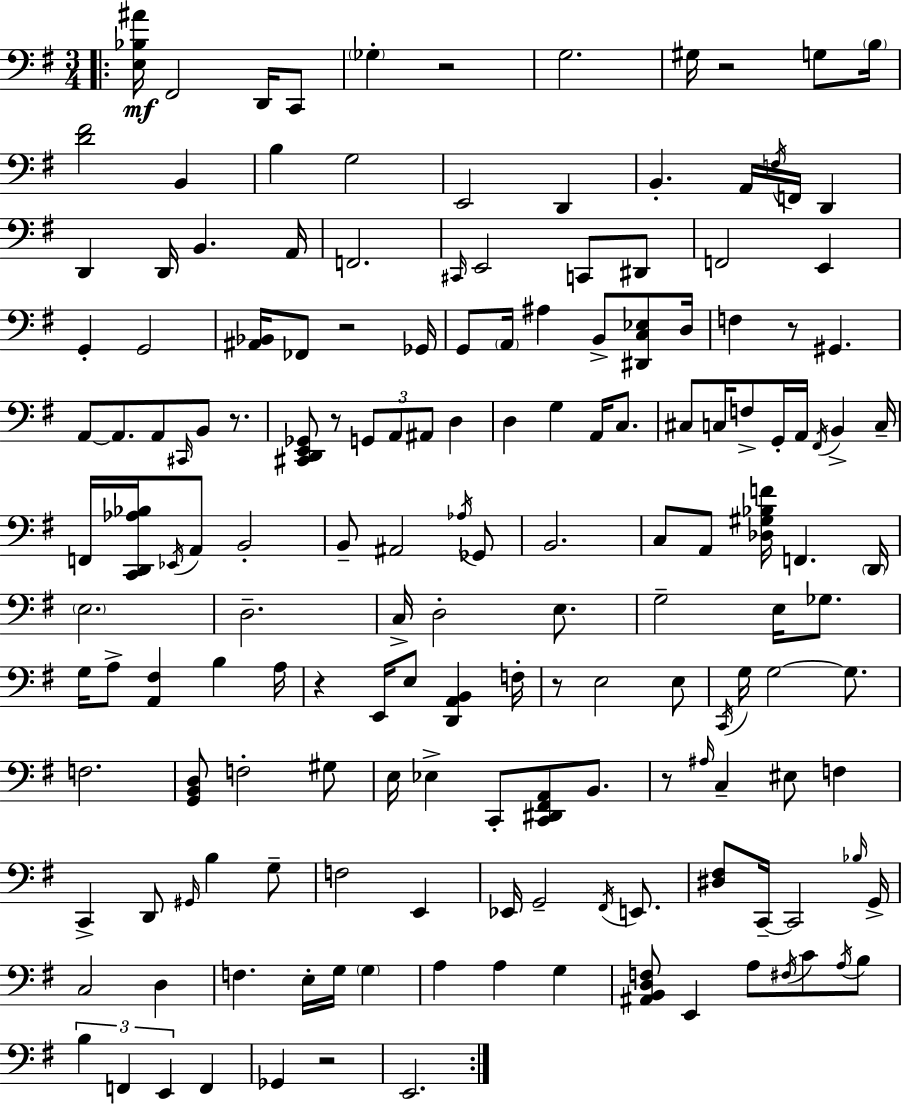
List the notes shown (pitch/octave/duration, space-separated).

[E3,Bb3,A#4]/s F#2/h D2/s C2/e Gb3/q R/h G3/h. G#3/s R/h G3/e B3/s [D4,F#4]/h B2/q B3/q G3/h E2/h D2/q B2/q. A2/s {F3/s} F2/s D2/q D2/q D2/s B2/q. A2/s F2/h. {C#2/s} E2/h C2/e D#2/e F2/h E2/q G2/q G2/h [A#2,Bb2]/s Fb2/e R/h Gb2/s G2/e A2/s A#3/q B2/e [D#2,C3,Eb3]/e D3/s F3/q R/e G#2/q. A2/e A2/e. A2/e {C#2/s} B2/e R/e. [C#2,D2,E2,Gb2]/e R/e 3(G2/e A2/e A#2/e) D3/q D3/q G3/q A2/s C3/e. C#3/e C3/s F3/e G2/s A2/s {F#2/s} B2/q C3/s F2/s [C2,D2,Ab3,Bb3]/s {Eb2/s} A2/e B2/h B2/e A#2/h {Ab3/s} Gb2/e B2/h. C3/e A2/e [Db3,G#3,Bb3,F4]/s F2/q. D2/s E3/h. D3/h. C3/s D3/h E3/e. G3/h E3/s Gb3/e. G3/s A3/e [A2,F#3]/q B3/q A3/s R/q E2/s E3/e [D2,A2,B2]/q F3/s R/e E3/h E3/e {C2/s} G3/s G3/h G3/e. F3/h. [G2,B2,D3]/e F3/h G#3/e E3/s Eb3/q C2/e [C2,D#2,F#2,A2]/e B2/e. R/e {A#3/s} C3/q E#3/e F3/q C2/q D2/e {G#2/s} B3/q G3/e F3/h E2/q Eb2/s G2/h {F#2/s} E2/e. [D#3,F#3]/e C2/s C2/h {Bb3/s} G2/s C3/h D3/q F3/q. E3/s G3/s G3/q A3/q A3/q G3/q [A#2,B2,D3,F3]/e E2/q A3/e {F#3/s} C4/e {A3/s} B3/e 3(B3/q F2/q E2/q) F2/q Gb2/q R/h E2/h.